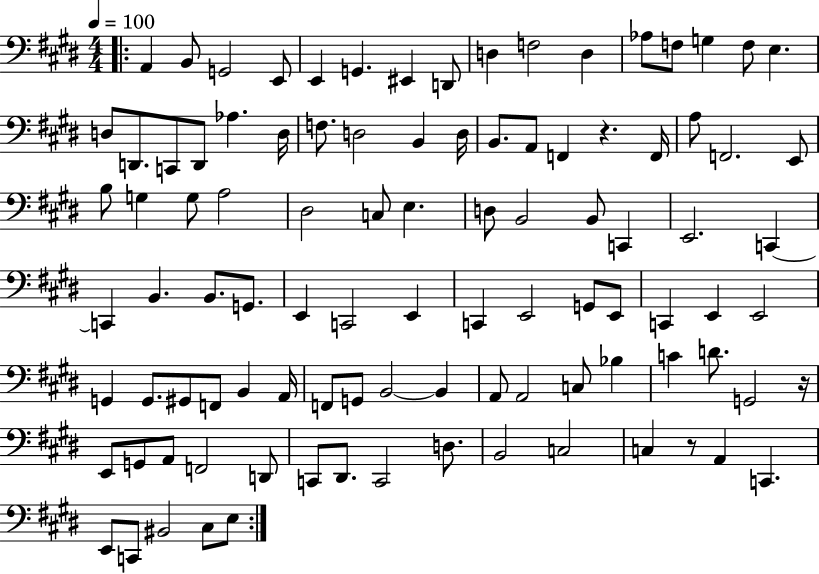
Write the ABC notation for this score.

X:1
T:
M:4/4
L:1/8
Q:1/4=100
K:E clef=bass
|: A,,2 B,, =G,,4 E,, | E,,2 =G,,3 ^E,,2 =D,, | =D,2 =F,4 =D,2 | _A, =F, =G,2 =F, E,3 |
=D, =D,,3/2 =C,, =D,, _A,3 =D,/2 | =F,3/2 =D,4 B,,2 =D,/2 | B,,3/2 A,, =F,,2 z3 =F,,/2 | A, =F,,6 E,, |
B, =G,2 =G, A,4 | D,4 =C, E,3 | =D, B,,4 B,, =C,,2 | E,,6 =C,,2- |
=C,,2 B,,3 B,,3/2 =G,,3/2 | E,,2 =C,,4 E,,2 | =C,,2 E,,4 =G,, E,, | =C,,2 E,,2 E,,4 |
=G,,2 =G,,3/2 ^G,, =F,, B,,2 A,,/2 | =F,, =G,, B,,4- B,,2 | A,, A,,4 =C, _B,2 | =C2 =D3/2 =G,,4 z/2 |
E,, =G,, A,, =F,,4 =D,, | =C,, D,,3/2 =C,,4 =D,3/2 | B,,4 =C,4 | =C,2 z A,,2 =C,,3 |
E,, =C,, ^B,,4 ^C, E, :|